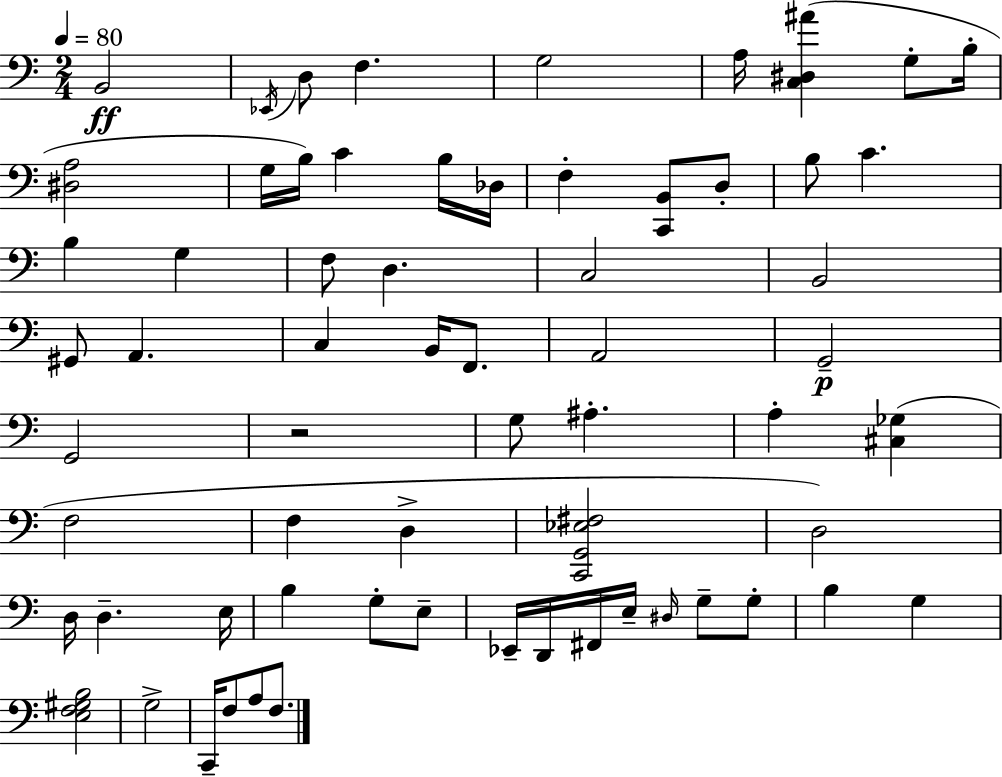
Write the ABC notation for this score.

X:1
T:
M:2/4
L:1/8
Q:1/4=80
K:Am clef=bass
!ff!B,,4 | {/_E,,/2} D, F,3 | G,4 | A,/2 ([C,^D,^A]2 .G, .B,/2 |
[^D,A,]4 | G,/2 B,/2) C2 B,/2 _D,/2 | .F,2 [C,,B,,] .D, | B, C3 |
B,2 G,2 | F, D,3 | C,4 | B,,4 |
^G,, A,,3 | C,2 B,,/2 F,,3/2 | A,,4 | !p!!tenuto!G,,4 |
G,,4 | z4 | G, .^A,3 | .A,2 ([^C,_G,]2 |
F,4 | F,2 !accent!D,2 | [C,,G,,_E,^F,]4 | D,4) |
D,/2 !tenuto!D,3 E,/2 | B,2 .G, !tenuto!E, | !tenuto!_E,,/2 D,,/2 ^F,,/2 !tenuto!=E,/2 {^D,/2} !tenuto!G, .G, | B,2 G,2 |
[E,F,^G,B,]4 | !accent!G,4 | !tenuto!C,,/2 F, A, F,3/2 |]